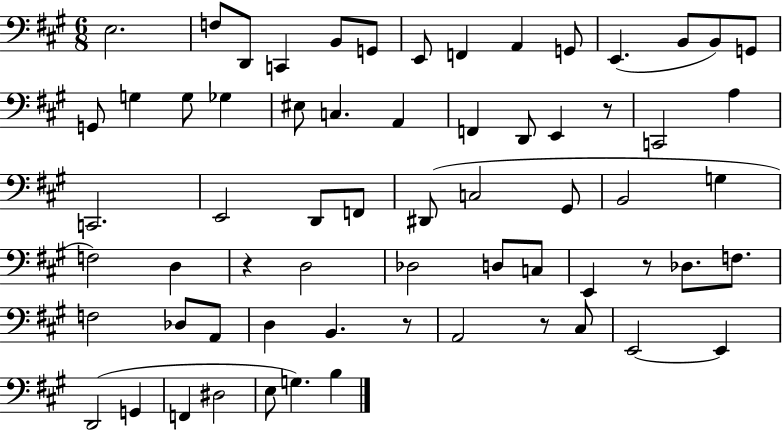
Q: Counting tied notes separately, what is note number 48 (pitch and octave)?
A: D3